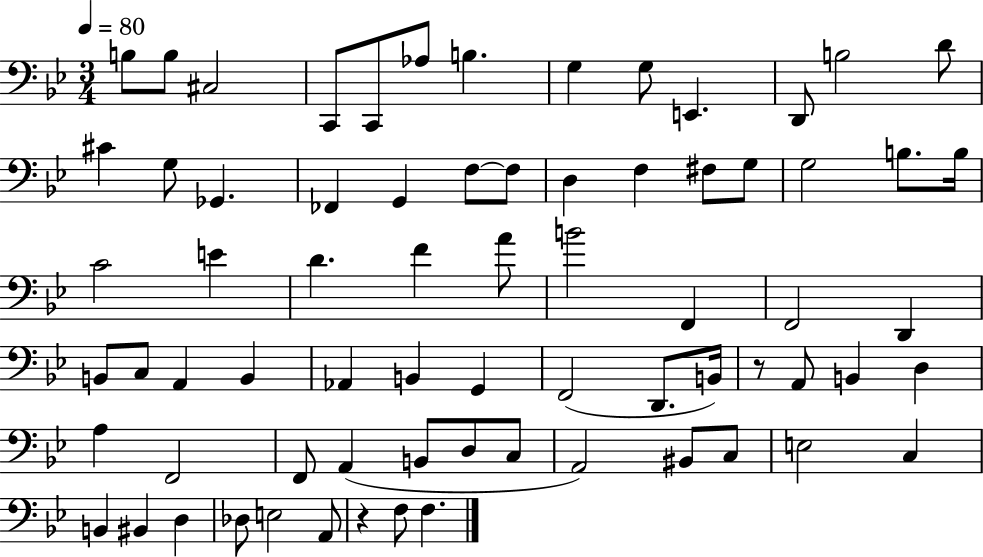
B3/e B3/e C#3/h C2/e C2/e Ab3/e B3/q. G3/q G3/e E2/q. D2/e B3/h D4/e C#4/q G3/e Gb2/q. Fb2/q G2/q F3/e F3/e D3/q F3/q F#3/e G3/e G3/h B3/e. B3/s C4/h E4/q D4/q. F4/q A4/e B4/h F2/q F2/h D2/q B2/e C3/e A2/q B2/q Ab2/q B2/q G2/q F2/h D2/e. B2/s R/e A2/e B2/q D3/q A3/q F2/h F2/e A2/q B2/e D3/e C3/e A2/h B#2/e C3/e E3/h C3/q B2/q B#2/q D3/q Db3/e E3/h A2/e R/q F3/e F3/q.